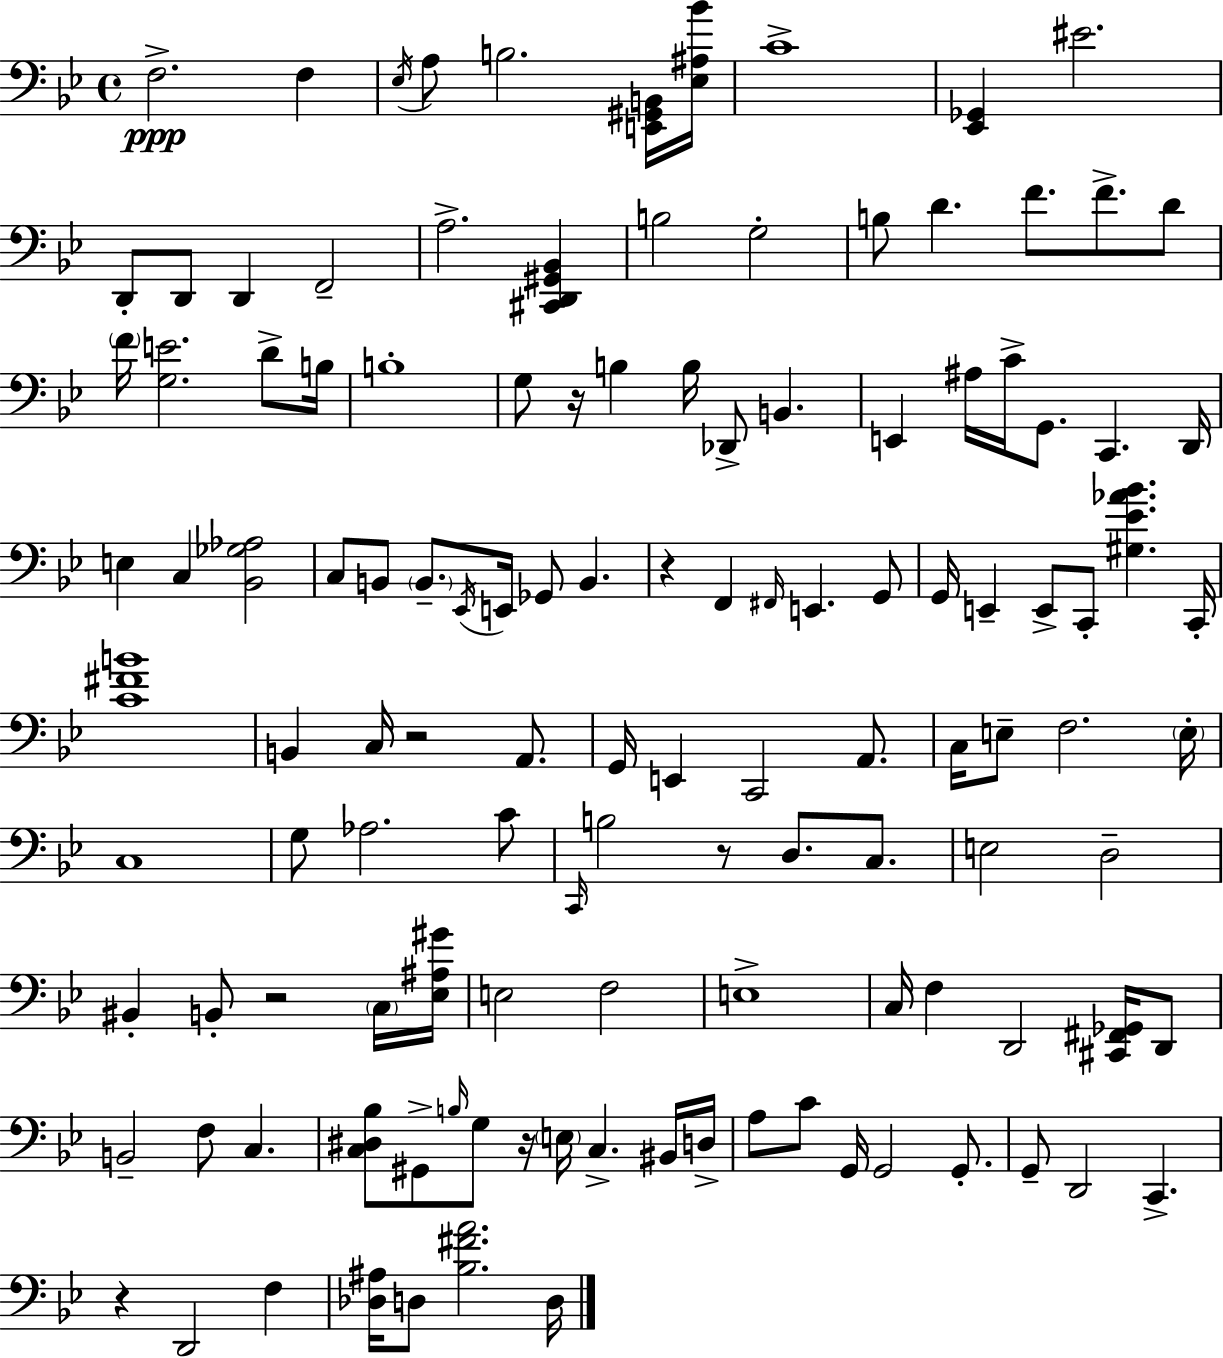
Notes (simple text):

F3/h. F3/q {Eb3/s} A3/e B3/h. [E2,G#2,B2]/s [Eb3,A#3,Bb4]/s C4/w [Eb2,Gb2]/q E#4/h. D2/e D2/e D2/q F2/h A3/h. [C#2,D2,G#2,Bb2]/q B3/h G3/h B3/e D4/q. F4/e. F4/e. D4/e F4/s [G3,E4]/h. D4/e B3/s B3/w G3/e R/s B3/q B3/s Db2/e B2/q. E2/q A#3/s C4/s G2/e. C2/q. D2/s E3/q C3/q [Bb2,Gb3,Ab3]/h C3/e B2/e B2/e. {Eb2/s} E2/s Gb2/e B2/q. R/q F2/q {F#2/s} E2/q. G2/e G2/s E2/q E2/e C2/e [G#3,Eb4,Ab4,Bb4]/q. C2/s [C4,F#4,B4]/w B2/q C3/s R/h A2/e. G2/s E2/q C2/h A2/e. C3/s E3/e F3/h. E3/s C3/w G3/e Ab3/h. C4/e {C2/s} B3/h R/e D3/e. C3/e. E3/h D3/h B#2/q B2/e R/h C3/s [Eb3,A#3,G#4]/s E3/h F3/h E3/w C3/s F3/q D2/h [C#2,F#2,Gb2]/s D2/e B2/h F3/e C3/q. [C3,D#3,Bb3]/e G#2/e {B3/s} G3/e R/s E3/s C3/q. B#2/s D3/s A3/e C4/e G2/s G2/h G2/e. G2/e D2/h C2/q. R/q D2/h F3/q [Db3,A#3]/s D3/e [Bb3,F#4,A4]/h. D3/s